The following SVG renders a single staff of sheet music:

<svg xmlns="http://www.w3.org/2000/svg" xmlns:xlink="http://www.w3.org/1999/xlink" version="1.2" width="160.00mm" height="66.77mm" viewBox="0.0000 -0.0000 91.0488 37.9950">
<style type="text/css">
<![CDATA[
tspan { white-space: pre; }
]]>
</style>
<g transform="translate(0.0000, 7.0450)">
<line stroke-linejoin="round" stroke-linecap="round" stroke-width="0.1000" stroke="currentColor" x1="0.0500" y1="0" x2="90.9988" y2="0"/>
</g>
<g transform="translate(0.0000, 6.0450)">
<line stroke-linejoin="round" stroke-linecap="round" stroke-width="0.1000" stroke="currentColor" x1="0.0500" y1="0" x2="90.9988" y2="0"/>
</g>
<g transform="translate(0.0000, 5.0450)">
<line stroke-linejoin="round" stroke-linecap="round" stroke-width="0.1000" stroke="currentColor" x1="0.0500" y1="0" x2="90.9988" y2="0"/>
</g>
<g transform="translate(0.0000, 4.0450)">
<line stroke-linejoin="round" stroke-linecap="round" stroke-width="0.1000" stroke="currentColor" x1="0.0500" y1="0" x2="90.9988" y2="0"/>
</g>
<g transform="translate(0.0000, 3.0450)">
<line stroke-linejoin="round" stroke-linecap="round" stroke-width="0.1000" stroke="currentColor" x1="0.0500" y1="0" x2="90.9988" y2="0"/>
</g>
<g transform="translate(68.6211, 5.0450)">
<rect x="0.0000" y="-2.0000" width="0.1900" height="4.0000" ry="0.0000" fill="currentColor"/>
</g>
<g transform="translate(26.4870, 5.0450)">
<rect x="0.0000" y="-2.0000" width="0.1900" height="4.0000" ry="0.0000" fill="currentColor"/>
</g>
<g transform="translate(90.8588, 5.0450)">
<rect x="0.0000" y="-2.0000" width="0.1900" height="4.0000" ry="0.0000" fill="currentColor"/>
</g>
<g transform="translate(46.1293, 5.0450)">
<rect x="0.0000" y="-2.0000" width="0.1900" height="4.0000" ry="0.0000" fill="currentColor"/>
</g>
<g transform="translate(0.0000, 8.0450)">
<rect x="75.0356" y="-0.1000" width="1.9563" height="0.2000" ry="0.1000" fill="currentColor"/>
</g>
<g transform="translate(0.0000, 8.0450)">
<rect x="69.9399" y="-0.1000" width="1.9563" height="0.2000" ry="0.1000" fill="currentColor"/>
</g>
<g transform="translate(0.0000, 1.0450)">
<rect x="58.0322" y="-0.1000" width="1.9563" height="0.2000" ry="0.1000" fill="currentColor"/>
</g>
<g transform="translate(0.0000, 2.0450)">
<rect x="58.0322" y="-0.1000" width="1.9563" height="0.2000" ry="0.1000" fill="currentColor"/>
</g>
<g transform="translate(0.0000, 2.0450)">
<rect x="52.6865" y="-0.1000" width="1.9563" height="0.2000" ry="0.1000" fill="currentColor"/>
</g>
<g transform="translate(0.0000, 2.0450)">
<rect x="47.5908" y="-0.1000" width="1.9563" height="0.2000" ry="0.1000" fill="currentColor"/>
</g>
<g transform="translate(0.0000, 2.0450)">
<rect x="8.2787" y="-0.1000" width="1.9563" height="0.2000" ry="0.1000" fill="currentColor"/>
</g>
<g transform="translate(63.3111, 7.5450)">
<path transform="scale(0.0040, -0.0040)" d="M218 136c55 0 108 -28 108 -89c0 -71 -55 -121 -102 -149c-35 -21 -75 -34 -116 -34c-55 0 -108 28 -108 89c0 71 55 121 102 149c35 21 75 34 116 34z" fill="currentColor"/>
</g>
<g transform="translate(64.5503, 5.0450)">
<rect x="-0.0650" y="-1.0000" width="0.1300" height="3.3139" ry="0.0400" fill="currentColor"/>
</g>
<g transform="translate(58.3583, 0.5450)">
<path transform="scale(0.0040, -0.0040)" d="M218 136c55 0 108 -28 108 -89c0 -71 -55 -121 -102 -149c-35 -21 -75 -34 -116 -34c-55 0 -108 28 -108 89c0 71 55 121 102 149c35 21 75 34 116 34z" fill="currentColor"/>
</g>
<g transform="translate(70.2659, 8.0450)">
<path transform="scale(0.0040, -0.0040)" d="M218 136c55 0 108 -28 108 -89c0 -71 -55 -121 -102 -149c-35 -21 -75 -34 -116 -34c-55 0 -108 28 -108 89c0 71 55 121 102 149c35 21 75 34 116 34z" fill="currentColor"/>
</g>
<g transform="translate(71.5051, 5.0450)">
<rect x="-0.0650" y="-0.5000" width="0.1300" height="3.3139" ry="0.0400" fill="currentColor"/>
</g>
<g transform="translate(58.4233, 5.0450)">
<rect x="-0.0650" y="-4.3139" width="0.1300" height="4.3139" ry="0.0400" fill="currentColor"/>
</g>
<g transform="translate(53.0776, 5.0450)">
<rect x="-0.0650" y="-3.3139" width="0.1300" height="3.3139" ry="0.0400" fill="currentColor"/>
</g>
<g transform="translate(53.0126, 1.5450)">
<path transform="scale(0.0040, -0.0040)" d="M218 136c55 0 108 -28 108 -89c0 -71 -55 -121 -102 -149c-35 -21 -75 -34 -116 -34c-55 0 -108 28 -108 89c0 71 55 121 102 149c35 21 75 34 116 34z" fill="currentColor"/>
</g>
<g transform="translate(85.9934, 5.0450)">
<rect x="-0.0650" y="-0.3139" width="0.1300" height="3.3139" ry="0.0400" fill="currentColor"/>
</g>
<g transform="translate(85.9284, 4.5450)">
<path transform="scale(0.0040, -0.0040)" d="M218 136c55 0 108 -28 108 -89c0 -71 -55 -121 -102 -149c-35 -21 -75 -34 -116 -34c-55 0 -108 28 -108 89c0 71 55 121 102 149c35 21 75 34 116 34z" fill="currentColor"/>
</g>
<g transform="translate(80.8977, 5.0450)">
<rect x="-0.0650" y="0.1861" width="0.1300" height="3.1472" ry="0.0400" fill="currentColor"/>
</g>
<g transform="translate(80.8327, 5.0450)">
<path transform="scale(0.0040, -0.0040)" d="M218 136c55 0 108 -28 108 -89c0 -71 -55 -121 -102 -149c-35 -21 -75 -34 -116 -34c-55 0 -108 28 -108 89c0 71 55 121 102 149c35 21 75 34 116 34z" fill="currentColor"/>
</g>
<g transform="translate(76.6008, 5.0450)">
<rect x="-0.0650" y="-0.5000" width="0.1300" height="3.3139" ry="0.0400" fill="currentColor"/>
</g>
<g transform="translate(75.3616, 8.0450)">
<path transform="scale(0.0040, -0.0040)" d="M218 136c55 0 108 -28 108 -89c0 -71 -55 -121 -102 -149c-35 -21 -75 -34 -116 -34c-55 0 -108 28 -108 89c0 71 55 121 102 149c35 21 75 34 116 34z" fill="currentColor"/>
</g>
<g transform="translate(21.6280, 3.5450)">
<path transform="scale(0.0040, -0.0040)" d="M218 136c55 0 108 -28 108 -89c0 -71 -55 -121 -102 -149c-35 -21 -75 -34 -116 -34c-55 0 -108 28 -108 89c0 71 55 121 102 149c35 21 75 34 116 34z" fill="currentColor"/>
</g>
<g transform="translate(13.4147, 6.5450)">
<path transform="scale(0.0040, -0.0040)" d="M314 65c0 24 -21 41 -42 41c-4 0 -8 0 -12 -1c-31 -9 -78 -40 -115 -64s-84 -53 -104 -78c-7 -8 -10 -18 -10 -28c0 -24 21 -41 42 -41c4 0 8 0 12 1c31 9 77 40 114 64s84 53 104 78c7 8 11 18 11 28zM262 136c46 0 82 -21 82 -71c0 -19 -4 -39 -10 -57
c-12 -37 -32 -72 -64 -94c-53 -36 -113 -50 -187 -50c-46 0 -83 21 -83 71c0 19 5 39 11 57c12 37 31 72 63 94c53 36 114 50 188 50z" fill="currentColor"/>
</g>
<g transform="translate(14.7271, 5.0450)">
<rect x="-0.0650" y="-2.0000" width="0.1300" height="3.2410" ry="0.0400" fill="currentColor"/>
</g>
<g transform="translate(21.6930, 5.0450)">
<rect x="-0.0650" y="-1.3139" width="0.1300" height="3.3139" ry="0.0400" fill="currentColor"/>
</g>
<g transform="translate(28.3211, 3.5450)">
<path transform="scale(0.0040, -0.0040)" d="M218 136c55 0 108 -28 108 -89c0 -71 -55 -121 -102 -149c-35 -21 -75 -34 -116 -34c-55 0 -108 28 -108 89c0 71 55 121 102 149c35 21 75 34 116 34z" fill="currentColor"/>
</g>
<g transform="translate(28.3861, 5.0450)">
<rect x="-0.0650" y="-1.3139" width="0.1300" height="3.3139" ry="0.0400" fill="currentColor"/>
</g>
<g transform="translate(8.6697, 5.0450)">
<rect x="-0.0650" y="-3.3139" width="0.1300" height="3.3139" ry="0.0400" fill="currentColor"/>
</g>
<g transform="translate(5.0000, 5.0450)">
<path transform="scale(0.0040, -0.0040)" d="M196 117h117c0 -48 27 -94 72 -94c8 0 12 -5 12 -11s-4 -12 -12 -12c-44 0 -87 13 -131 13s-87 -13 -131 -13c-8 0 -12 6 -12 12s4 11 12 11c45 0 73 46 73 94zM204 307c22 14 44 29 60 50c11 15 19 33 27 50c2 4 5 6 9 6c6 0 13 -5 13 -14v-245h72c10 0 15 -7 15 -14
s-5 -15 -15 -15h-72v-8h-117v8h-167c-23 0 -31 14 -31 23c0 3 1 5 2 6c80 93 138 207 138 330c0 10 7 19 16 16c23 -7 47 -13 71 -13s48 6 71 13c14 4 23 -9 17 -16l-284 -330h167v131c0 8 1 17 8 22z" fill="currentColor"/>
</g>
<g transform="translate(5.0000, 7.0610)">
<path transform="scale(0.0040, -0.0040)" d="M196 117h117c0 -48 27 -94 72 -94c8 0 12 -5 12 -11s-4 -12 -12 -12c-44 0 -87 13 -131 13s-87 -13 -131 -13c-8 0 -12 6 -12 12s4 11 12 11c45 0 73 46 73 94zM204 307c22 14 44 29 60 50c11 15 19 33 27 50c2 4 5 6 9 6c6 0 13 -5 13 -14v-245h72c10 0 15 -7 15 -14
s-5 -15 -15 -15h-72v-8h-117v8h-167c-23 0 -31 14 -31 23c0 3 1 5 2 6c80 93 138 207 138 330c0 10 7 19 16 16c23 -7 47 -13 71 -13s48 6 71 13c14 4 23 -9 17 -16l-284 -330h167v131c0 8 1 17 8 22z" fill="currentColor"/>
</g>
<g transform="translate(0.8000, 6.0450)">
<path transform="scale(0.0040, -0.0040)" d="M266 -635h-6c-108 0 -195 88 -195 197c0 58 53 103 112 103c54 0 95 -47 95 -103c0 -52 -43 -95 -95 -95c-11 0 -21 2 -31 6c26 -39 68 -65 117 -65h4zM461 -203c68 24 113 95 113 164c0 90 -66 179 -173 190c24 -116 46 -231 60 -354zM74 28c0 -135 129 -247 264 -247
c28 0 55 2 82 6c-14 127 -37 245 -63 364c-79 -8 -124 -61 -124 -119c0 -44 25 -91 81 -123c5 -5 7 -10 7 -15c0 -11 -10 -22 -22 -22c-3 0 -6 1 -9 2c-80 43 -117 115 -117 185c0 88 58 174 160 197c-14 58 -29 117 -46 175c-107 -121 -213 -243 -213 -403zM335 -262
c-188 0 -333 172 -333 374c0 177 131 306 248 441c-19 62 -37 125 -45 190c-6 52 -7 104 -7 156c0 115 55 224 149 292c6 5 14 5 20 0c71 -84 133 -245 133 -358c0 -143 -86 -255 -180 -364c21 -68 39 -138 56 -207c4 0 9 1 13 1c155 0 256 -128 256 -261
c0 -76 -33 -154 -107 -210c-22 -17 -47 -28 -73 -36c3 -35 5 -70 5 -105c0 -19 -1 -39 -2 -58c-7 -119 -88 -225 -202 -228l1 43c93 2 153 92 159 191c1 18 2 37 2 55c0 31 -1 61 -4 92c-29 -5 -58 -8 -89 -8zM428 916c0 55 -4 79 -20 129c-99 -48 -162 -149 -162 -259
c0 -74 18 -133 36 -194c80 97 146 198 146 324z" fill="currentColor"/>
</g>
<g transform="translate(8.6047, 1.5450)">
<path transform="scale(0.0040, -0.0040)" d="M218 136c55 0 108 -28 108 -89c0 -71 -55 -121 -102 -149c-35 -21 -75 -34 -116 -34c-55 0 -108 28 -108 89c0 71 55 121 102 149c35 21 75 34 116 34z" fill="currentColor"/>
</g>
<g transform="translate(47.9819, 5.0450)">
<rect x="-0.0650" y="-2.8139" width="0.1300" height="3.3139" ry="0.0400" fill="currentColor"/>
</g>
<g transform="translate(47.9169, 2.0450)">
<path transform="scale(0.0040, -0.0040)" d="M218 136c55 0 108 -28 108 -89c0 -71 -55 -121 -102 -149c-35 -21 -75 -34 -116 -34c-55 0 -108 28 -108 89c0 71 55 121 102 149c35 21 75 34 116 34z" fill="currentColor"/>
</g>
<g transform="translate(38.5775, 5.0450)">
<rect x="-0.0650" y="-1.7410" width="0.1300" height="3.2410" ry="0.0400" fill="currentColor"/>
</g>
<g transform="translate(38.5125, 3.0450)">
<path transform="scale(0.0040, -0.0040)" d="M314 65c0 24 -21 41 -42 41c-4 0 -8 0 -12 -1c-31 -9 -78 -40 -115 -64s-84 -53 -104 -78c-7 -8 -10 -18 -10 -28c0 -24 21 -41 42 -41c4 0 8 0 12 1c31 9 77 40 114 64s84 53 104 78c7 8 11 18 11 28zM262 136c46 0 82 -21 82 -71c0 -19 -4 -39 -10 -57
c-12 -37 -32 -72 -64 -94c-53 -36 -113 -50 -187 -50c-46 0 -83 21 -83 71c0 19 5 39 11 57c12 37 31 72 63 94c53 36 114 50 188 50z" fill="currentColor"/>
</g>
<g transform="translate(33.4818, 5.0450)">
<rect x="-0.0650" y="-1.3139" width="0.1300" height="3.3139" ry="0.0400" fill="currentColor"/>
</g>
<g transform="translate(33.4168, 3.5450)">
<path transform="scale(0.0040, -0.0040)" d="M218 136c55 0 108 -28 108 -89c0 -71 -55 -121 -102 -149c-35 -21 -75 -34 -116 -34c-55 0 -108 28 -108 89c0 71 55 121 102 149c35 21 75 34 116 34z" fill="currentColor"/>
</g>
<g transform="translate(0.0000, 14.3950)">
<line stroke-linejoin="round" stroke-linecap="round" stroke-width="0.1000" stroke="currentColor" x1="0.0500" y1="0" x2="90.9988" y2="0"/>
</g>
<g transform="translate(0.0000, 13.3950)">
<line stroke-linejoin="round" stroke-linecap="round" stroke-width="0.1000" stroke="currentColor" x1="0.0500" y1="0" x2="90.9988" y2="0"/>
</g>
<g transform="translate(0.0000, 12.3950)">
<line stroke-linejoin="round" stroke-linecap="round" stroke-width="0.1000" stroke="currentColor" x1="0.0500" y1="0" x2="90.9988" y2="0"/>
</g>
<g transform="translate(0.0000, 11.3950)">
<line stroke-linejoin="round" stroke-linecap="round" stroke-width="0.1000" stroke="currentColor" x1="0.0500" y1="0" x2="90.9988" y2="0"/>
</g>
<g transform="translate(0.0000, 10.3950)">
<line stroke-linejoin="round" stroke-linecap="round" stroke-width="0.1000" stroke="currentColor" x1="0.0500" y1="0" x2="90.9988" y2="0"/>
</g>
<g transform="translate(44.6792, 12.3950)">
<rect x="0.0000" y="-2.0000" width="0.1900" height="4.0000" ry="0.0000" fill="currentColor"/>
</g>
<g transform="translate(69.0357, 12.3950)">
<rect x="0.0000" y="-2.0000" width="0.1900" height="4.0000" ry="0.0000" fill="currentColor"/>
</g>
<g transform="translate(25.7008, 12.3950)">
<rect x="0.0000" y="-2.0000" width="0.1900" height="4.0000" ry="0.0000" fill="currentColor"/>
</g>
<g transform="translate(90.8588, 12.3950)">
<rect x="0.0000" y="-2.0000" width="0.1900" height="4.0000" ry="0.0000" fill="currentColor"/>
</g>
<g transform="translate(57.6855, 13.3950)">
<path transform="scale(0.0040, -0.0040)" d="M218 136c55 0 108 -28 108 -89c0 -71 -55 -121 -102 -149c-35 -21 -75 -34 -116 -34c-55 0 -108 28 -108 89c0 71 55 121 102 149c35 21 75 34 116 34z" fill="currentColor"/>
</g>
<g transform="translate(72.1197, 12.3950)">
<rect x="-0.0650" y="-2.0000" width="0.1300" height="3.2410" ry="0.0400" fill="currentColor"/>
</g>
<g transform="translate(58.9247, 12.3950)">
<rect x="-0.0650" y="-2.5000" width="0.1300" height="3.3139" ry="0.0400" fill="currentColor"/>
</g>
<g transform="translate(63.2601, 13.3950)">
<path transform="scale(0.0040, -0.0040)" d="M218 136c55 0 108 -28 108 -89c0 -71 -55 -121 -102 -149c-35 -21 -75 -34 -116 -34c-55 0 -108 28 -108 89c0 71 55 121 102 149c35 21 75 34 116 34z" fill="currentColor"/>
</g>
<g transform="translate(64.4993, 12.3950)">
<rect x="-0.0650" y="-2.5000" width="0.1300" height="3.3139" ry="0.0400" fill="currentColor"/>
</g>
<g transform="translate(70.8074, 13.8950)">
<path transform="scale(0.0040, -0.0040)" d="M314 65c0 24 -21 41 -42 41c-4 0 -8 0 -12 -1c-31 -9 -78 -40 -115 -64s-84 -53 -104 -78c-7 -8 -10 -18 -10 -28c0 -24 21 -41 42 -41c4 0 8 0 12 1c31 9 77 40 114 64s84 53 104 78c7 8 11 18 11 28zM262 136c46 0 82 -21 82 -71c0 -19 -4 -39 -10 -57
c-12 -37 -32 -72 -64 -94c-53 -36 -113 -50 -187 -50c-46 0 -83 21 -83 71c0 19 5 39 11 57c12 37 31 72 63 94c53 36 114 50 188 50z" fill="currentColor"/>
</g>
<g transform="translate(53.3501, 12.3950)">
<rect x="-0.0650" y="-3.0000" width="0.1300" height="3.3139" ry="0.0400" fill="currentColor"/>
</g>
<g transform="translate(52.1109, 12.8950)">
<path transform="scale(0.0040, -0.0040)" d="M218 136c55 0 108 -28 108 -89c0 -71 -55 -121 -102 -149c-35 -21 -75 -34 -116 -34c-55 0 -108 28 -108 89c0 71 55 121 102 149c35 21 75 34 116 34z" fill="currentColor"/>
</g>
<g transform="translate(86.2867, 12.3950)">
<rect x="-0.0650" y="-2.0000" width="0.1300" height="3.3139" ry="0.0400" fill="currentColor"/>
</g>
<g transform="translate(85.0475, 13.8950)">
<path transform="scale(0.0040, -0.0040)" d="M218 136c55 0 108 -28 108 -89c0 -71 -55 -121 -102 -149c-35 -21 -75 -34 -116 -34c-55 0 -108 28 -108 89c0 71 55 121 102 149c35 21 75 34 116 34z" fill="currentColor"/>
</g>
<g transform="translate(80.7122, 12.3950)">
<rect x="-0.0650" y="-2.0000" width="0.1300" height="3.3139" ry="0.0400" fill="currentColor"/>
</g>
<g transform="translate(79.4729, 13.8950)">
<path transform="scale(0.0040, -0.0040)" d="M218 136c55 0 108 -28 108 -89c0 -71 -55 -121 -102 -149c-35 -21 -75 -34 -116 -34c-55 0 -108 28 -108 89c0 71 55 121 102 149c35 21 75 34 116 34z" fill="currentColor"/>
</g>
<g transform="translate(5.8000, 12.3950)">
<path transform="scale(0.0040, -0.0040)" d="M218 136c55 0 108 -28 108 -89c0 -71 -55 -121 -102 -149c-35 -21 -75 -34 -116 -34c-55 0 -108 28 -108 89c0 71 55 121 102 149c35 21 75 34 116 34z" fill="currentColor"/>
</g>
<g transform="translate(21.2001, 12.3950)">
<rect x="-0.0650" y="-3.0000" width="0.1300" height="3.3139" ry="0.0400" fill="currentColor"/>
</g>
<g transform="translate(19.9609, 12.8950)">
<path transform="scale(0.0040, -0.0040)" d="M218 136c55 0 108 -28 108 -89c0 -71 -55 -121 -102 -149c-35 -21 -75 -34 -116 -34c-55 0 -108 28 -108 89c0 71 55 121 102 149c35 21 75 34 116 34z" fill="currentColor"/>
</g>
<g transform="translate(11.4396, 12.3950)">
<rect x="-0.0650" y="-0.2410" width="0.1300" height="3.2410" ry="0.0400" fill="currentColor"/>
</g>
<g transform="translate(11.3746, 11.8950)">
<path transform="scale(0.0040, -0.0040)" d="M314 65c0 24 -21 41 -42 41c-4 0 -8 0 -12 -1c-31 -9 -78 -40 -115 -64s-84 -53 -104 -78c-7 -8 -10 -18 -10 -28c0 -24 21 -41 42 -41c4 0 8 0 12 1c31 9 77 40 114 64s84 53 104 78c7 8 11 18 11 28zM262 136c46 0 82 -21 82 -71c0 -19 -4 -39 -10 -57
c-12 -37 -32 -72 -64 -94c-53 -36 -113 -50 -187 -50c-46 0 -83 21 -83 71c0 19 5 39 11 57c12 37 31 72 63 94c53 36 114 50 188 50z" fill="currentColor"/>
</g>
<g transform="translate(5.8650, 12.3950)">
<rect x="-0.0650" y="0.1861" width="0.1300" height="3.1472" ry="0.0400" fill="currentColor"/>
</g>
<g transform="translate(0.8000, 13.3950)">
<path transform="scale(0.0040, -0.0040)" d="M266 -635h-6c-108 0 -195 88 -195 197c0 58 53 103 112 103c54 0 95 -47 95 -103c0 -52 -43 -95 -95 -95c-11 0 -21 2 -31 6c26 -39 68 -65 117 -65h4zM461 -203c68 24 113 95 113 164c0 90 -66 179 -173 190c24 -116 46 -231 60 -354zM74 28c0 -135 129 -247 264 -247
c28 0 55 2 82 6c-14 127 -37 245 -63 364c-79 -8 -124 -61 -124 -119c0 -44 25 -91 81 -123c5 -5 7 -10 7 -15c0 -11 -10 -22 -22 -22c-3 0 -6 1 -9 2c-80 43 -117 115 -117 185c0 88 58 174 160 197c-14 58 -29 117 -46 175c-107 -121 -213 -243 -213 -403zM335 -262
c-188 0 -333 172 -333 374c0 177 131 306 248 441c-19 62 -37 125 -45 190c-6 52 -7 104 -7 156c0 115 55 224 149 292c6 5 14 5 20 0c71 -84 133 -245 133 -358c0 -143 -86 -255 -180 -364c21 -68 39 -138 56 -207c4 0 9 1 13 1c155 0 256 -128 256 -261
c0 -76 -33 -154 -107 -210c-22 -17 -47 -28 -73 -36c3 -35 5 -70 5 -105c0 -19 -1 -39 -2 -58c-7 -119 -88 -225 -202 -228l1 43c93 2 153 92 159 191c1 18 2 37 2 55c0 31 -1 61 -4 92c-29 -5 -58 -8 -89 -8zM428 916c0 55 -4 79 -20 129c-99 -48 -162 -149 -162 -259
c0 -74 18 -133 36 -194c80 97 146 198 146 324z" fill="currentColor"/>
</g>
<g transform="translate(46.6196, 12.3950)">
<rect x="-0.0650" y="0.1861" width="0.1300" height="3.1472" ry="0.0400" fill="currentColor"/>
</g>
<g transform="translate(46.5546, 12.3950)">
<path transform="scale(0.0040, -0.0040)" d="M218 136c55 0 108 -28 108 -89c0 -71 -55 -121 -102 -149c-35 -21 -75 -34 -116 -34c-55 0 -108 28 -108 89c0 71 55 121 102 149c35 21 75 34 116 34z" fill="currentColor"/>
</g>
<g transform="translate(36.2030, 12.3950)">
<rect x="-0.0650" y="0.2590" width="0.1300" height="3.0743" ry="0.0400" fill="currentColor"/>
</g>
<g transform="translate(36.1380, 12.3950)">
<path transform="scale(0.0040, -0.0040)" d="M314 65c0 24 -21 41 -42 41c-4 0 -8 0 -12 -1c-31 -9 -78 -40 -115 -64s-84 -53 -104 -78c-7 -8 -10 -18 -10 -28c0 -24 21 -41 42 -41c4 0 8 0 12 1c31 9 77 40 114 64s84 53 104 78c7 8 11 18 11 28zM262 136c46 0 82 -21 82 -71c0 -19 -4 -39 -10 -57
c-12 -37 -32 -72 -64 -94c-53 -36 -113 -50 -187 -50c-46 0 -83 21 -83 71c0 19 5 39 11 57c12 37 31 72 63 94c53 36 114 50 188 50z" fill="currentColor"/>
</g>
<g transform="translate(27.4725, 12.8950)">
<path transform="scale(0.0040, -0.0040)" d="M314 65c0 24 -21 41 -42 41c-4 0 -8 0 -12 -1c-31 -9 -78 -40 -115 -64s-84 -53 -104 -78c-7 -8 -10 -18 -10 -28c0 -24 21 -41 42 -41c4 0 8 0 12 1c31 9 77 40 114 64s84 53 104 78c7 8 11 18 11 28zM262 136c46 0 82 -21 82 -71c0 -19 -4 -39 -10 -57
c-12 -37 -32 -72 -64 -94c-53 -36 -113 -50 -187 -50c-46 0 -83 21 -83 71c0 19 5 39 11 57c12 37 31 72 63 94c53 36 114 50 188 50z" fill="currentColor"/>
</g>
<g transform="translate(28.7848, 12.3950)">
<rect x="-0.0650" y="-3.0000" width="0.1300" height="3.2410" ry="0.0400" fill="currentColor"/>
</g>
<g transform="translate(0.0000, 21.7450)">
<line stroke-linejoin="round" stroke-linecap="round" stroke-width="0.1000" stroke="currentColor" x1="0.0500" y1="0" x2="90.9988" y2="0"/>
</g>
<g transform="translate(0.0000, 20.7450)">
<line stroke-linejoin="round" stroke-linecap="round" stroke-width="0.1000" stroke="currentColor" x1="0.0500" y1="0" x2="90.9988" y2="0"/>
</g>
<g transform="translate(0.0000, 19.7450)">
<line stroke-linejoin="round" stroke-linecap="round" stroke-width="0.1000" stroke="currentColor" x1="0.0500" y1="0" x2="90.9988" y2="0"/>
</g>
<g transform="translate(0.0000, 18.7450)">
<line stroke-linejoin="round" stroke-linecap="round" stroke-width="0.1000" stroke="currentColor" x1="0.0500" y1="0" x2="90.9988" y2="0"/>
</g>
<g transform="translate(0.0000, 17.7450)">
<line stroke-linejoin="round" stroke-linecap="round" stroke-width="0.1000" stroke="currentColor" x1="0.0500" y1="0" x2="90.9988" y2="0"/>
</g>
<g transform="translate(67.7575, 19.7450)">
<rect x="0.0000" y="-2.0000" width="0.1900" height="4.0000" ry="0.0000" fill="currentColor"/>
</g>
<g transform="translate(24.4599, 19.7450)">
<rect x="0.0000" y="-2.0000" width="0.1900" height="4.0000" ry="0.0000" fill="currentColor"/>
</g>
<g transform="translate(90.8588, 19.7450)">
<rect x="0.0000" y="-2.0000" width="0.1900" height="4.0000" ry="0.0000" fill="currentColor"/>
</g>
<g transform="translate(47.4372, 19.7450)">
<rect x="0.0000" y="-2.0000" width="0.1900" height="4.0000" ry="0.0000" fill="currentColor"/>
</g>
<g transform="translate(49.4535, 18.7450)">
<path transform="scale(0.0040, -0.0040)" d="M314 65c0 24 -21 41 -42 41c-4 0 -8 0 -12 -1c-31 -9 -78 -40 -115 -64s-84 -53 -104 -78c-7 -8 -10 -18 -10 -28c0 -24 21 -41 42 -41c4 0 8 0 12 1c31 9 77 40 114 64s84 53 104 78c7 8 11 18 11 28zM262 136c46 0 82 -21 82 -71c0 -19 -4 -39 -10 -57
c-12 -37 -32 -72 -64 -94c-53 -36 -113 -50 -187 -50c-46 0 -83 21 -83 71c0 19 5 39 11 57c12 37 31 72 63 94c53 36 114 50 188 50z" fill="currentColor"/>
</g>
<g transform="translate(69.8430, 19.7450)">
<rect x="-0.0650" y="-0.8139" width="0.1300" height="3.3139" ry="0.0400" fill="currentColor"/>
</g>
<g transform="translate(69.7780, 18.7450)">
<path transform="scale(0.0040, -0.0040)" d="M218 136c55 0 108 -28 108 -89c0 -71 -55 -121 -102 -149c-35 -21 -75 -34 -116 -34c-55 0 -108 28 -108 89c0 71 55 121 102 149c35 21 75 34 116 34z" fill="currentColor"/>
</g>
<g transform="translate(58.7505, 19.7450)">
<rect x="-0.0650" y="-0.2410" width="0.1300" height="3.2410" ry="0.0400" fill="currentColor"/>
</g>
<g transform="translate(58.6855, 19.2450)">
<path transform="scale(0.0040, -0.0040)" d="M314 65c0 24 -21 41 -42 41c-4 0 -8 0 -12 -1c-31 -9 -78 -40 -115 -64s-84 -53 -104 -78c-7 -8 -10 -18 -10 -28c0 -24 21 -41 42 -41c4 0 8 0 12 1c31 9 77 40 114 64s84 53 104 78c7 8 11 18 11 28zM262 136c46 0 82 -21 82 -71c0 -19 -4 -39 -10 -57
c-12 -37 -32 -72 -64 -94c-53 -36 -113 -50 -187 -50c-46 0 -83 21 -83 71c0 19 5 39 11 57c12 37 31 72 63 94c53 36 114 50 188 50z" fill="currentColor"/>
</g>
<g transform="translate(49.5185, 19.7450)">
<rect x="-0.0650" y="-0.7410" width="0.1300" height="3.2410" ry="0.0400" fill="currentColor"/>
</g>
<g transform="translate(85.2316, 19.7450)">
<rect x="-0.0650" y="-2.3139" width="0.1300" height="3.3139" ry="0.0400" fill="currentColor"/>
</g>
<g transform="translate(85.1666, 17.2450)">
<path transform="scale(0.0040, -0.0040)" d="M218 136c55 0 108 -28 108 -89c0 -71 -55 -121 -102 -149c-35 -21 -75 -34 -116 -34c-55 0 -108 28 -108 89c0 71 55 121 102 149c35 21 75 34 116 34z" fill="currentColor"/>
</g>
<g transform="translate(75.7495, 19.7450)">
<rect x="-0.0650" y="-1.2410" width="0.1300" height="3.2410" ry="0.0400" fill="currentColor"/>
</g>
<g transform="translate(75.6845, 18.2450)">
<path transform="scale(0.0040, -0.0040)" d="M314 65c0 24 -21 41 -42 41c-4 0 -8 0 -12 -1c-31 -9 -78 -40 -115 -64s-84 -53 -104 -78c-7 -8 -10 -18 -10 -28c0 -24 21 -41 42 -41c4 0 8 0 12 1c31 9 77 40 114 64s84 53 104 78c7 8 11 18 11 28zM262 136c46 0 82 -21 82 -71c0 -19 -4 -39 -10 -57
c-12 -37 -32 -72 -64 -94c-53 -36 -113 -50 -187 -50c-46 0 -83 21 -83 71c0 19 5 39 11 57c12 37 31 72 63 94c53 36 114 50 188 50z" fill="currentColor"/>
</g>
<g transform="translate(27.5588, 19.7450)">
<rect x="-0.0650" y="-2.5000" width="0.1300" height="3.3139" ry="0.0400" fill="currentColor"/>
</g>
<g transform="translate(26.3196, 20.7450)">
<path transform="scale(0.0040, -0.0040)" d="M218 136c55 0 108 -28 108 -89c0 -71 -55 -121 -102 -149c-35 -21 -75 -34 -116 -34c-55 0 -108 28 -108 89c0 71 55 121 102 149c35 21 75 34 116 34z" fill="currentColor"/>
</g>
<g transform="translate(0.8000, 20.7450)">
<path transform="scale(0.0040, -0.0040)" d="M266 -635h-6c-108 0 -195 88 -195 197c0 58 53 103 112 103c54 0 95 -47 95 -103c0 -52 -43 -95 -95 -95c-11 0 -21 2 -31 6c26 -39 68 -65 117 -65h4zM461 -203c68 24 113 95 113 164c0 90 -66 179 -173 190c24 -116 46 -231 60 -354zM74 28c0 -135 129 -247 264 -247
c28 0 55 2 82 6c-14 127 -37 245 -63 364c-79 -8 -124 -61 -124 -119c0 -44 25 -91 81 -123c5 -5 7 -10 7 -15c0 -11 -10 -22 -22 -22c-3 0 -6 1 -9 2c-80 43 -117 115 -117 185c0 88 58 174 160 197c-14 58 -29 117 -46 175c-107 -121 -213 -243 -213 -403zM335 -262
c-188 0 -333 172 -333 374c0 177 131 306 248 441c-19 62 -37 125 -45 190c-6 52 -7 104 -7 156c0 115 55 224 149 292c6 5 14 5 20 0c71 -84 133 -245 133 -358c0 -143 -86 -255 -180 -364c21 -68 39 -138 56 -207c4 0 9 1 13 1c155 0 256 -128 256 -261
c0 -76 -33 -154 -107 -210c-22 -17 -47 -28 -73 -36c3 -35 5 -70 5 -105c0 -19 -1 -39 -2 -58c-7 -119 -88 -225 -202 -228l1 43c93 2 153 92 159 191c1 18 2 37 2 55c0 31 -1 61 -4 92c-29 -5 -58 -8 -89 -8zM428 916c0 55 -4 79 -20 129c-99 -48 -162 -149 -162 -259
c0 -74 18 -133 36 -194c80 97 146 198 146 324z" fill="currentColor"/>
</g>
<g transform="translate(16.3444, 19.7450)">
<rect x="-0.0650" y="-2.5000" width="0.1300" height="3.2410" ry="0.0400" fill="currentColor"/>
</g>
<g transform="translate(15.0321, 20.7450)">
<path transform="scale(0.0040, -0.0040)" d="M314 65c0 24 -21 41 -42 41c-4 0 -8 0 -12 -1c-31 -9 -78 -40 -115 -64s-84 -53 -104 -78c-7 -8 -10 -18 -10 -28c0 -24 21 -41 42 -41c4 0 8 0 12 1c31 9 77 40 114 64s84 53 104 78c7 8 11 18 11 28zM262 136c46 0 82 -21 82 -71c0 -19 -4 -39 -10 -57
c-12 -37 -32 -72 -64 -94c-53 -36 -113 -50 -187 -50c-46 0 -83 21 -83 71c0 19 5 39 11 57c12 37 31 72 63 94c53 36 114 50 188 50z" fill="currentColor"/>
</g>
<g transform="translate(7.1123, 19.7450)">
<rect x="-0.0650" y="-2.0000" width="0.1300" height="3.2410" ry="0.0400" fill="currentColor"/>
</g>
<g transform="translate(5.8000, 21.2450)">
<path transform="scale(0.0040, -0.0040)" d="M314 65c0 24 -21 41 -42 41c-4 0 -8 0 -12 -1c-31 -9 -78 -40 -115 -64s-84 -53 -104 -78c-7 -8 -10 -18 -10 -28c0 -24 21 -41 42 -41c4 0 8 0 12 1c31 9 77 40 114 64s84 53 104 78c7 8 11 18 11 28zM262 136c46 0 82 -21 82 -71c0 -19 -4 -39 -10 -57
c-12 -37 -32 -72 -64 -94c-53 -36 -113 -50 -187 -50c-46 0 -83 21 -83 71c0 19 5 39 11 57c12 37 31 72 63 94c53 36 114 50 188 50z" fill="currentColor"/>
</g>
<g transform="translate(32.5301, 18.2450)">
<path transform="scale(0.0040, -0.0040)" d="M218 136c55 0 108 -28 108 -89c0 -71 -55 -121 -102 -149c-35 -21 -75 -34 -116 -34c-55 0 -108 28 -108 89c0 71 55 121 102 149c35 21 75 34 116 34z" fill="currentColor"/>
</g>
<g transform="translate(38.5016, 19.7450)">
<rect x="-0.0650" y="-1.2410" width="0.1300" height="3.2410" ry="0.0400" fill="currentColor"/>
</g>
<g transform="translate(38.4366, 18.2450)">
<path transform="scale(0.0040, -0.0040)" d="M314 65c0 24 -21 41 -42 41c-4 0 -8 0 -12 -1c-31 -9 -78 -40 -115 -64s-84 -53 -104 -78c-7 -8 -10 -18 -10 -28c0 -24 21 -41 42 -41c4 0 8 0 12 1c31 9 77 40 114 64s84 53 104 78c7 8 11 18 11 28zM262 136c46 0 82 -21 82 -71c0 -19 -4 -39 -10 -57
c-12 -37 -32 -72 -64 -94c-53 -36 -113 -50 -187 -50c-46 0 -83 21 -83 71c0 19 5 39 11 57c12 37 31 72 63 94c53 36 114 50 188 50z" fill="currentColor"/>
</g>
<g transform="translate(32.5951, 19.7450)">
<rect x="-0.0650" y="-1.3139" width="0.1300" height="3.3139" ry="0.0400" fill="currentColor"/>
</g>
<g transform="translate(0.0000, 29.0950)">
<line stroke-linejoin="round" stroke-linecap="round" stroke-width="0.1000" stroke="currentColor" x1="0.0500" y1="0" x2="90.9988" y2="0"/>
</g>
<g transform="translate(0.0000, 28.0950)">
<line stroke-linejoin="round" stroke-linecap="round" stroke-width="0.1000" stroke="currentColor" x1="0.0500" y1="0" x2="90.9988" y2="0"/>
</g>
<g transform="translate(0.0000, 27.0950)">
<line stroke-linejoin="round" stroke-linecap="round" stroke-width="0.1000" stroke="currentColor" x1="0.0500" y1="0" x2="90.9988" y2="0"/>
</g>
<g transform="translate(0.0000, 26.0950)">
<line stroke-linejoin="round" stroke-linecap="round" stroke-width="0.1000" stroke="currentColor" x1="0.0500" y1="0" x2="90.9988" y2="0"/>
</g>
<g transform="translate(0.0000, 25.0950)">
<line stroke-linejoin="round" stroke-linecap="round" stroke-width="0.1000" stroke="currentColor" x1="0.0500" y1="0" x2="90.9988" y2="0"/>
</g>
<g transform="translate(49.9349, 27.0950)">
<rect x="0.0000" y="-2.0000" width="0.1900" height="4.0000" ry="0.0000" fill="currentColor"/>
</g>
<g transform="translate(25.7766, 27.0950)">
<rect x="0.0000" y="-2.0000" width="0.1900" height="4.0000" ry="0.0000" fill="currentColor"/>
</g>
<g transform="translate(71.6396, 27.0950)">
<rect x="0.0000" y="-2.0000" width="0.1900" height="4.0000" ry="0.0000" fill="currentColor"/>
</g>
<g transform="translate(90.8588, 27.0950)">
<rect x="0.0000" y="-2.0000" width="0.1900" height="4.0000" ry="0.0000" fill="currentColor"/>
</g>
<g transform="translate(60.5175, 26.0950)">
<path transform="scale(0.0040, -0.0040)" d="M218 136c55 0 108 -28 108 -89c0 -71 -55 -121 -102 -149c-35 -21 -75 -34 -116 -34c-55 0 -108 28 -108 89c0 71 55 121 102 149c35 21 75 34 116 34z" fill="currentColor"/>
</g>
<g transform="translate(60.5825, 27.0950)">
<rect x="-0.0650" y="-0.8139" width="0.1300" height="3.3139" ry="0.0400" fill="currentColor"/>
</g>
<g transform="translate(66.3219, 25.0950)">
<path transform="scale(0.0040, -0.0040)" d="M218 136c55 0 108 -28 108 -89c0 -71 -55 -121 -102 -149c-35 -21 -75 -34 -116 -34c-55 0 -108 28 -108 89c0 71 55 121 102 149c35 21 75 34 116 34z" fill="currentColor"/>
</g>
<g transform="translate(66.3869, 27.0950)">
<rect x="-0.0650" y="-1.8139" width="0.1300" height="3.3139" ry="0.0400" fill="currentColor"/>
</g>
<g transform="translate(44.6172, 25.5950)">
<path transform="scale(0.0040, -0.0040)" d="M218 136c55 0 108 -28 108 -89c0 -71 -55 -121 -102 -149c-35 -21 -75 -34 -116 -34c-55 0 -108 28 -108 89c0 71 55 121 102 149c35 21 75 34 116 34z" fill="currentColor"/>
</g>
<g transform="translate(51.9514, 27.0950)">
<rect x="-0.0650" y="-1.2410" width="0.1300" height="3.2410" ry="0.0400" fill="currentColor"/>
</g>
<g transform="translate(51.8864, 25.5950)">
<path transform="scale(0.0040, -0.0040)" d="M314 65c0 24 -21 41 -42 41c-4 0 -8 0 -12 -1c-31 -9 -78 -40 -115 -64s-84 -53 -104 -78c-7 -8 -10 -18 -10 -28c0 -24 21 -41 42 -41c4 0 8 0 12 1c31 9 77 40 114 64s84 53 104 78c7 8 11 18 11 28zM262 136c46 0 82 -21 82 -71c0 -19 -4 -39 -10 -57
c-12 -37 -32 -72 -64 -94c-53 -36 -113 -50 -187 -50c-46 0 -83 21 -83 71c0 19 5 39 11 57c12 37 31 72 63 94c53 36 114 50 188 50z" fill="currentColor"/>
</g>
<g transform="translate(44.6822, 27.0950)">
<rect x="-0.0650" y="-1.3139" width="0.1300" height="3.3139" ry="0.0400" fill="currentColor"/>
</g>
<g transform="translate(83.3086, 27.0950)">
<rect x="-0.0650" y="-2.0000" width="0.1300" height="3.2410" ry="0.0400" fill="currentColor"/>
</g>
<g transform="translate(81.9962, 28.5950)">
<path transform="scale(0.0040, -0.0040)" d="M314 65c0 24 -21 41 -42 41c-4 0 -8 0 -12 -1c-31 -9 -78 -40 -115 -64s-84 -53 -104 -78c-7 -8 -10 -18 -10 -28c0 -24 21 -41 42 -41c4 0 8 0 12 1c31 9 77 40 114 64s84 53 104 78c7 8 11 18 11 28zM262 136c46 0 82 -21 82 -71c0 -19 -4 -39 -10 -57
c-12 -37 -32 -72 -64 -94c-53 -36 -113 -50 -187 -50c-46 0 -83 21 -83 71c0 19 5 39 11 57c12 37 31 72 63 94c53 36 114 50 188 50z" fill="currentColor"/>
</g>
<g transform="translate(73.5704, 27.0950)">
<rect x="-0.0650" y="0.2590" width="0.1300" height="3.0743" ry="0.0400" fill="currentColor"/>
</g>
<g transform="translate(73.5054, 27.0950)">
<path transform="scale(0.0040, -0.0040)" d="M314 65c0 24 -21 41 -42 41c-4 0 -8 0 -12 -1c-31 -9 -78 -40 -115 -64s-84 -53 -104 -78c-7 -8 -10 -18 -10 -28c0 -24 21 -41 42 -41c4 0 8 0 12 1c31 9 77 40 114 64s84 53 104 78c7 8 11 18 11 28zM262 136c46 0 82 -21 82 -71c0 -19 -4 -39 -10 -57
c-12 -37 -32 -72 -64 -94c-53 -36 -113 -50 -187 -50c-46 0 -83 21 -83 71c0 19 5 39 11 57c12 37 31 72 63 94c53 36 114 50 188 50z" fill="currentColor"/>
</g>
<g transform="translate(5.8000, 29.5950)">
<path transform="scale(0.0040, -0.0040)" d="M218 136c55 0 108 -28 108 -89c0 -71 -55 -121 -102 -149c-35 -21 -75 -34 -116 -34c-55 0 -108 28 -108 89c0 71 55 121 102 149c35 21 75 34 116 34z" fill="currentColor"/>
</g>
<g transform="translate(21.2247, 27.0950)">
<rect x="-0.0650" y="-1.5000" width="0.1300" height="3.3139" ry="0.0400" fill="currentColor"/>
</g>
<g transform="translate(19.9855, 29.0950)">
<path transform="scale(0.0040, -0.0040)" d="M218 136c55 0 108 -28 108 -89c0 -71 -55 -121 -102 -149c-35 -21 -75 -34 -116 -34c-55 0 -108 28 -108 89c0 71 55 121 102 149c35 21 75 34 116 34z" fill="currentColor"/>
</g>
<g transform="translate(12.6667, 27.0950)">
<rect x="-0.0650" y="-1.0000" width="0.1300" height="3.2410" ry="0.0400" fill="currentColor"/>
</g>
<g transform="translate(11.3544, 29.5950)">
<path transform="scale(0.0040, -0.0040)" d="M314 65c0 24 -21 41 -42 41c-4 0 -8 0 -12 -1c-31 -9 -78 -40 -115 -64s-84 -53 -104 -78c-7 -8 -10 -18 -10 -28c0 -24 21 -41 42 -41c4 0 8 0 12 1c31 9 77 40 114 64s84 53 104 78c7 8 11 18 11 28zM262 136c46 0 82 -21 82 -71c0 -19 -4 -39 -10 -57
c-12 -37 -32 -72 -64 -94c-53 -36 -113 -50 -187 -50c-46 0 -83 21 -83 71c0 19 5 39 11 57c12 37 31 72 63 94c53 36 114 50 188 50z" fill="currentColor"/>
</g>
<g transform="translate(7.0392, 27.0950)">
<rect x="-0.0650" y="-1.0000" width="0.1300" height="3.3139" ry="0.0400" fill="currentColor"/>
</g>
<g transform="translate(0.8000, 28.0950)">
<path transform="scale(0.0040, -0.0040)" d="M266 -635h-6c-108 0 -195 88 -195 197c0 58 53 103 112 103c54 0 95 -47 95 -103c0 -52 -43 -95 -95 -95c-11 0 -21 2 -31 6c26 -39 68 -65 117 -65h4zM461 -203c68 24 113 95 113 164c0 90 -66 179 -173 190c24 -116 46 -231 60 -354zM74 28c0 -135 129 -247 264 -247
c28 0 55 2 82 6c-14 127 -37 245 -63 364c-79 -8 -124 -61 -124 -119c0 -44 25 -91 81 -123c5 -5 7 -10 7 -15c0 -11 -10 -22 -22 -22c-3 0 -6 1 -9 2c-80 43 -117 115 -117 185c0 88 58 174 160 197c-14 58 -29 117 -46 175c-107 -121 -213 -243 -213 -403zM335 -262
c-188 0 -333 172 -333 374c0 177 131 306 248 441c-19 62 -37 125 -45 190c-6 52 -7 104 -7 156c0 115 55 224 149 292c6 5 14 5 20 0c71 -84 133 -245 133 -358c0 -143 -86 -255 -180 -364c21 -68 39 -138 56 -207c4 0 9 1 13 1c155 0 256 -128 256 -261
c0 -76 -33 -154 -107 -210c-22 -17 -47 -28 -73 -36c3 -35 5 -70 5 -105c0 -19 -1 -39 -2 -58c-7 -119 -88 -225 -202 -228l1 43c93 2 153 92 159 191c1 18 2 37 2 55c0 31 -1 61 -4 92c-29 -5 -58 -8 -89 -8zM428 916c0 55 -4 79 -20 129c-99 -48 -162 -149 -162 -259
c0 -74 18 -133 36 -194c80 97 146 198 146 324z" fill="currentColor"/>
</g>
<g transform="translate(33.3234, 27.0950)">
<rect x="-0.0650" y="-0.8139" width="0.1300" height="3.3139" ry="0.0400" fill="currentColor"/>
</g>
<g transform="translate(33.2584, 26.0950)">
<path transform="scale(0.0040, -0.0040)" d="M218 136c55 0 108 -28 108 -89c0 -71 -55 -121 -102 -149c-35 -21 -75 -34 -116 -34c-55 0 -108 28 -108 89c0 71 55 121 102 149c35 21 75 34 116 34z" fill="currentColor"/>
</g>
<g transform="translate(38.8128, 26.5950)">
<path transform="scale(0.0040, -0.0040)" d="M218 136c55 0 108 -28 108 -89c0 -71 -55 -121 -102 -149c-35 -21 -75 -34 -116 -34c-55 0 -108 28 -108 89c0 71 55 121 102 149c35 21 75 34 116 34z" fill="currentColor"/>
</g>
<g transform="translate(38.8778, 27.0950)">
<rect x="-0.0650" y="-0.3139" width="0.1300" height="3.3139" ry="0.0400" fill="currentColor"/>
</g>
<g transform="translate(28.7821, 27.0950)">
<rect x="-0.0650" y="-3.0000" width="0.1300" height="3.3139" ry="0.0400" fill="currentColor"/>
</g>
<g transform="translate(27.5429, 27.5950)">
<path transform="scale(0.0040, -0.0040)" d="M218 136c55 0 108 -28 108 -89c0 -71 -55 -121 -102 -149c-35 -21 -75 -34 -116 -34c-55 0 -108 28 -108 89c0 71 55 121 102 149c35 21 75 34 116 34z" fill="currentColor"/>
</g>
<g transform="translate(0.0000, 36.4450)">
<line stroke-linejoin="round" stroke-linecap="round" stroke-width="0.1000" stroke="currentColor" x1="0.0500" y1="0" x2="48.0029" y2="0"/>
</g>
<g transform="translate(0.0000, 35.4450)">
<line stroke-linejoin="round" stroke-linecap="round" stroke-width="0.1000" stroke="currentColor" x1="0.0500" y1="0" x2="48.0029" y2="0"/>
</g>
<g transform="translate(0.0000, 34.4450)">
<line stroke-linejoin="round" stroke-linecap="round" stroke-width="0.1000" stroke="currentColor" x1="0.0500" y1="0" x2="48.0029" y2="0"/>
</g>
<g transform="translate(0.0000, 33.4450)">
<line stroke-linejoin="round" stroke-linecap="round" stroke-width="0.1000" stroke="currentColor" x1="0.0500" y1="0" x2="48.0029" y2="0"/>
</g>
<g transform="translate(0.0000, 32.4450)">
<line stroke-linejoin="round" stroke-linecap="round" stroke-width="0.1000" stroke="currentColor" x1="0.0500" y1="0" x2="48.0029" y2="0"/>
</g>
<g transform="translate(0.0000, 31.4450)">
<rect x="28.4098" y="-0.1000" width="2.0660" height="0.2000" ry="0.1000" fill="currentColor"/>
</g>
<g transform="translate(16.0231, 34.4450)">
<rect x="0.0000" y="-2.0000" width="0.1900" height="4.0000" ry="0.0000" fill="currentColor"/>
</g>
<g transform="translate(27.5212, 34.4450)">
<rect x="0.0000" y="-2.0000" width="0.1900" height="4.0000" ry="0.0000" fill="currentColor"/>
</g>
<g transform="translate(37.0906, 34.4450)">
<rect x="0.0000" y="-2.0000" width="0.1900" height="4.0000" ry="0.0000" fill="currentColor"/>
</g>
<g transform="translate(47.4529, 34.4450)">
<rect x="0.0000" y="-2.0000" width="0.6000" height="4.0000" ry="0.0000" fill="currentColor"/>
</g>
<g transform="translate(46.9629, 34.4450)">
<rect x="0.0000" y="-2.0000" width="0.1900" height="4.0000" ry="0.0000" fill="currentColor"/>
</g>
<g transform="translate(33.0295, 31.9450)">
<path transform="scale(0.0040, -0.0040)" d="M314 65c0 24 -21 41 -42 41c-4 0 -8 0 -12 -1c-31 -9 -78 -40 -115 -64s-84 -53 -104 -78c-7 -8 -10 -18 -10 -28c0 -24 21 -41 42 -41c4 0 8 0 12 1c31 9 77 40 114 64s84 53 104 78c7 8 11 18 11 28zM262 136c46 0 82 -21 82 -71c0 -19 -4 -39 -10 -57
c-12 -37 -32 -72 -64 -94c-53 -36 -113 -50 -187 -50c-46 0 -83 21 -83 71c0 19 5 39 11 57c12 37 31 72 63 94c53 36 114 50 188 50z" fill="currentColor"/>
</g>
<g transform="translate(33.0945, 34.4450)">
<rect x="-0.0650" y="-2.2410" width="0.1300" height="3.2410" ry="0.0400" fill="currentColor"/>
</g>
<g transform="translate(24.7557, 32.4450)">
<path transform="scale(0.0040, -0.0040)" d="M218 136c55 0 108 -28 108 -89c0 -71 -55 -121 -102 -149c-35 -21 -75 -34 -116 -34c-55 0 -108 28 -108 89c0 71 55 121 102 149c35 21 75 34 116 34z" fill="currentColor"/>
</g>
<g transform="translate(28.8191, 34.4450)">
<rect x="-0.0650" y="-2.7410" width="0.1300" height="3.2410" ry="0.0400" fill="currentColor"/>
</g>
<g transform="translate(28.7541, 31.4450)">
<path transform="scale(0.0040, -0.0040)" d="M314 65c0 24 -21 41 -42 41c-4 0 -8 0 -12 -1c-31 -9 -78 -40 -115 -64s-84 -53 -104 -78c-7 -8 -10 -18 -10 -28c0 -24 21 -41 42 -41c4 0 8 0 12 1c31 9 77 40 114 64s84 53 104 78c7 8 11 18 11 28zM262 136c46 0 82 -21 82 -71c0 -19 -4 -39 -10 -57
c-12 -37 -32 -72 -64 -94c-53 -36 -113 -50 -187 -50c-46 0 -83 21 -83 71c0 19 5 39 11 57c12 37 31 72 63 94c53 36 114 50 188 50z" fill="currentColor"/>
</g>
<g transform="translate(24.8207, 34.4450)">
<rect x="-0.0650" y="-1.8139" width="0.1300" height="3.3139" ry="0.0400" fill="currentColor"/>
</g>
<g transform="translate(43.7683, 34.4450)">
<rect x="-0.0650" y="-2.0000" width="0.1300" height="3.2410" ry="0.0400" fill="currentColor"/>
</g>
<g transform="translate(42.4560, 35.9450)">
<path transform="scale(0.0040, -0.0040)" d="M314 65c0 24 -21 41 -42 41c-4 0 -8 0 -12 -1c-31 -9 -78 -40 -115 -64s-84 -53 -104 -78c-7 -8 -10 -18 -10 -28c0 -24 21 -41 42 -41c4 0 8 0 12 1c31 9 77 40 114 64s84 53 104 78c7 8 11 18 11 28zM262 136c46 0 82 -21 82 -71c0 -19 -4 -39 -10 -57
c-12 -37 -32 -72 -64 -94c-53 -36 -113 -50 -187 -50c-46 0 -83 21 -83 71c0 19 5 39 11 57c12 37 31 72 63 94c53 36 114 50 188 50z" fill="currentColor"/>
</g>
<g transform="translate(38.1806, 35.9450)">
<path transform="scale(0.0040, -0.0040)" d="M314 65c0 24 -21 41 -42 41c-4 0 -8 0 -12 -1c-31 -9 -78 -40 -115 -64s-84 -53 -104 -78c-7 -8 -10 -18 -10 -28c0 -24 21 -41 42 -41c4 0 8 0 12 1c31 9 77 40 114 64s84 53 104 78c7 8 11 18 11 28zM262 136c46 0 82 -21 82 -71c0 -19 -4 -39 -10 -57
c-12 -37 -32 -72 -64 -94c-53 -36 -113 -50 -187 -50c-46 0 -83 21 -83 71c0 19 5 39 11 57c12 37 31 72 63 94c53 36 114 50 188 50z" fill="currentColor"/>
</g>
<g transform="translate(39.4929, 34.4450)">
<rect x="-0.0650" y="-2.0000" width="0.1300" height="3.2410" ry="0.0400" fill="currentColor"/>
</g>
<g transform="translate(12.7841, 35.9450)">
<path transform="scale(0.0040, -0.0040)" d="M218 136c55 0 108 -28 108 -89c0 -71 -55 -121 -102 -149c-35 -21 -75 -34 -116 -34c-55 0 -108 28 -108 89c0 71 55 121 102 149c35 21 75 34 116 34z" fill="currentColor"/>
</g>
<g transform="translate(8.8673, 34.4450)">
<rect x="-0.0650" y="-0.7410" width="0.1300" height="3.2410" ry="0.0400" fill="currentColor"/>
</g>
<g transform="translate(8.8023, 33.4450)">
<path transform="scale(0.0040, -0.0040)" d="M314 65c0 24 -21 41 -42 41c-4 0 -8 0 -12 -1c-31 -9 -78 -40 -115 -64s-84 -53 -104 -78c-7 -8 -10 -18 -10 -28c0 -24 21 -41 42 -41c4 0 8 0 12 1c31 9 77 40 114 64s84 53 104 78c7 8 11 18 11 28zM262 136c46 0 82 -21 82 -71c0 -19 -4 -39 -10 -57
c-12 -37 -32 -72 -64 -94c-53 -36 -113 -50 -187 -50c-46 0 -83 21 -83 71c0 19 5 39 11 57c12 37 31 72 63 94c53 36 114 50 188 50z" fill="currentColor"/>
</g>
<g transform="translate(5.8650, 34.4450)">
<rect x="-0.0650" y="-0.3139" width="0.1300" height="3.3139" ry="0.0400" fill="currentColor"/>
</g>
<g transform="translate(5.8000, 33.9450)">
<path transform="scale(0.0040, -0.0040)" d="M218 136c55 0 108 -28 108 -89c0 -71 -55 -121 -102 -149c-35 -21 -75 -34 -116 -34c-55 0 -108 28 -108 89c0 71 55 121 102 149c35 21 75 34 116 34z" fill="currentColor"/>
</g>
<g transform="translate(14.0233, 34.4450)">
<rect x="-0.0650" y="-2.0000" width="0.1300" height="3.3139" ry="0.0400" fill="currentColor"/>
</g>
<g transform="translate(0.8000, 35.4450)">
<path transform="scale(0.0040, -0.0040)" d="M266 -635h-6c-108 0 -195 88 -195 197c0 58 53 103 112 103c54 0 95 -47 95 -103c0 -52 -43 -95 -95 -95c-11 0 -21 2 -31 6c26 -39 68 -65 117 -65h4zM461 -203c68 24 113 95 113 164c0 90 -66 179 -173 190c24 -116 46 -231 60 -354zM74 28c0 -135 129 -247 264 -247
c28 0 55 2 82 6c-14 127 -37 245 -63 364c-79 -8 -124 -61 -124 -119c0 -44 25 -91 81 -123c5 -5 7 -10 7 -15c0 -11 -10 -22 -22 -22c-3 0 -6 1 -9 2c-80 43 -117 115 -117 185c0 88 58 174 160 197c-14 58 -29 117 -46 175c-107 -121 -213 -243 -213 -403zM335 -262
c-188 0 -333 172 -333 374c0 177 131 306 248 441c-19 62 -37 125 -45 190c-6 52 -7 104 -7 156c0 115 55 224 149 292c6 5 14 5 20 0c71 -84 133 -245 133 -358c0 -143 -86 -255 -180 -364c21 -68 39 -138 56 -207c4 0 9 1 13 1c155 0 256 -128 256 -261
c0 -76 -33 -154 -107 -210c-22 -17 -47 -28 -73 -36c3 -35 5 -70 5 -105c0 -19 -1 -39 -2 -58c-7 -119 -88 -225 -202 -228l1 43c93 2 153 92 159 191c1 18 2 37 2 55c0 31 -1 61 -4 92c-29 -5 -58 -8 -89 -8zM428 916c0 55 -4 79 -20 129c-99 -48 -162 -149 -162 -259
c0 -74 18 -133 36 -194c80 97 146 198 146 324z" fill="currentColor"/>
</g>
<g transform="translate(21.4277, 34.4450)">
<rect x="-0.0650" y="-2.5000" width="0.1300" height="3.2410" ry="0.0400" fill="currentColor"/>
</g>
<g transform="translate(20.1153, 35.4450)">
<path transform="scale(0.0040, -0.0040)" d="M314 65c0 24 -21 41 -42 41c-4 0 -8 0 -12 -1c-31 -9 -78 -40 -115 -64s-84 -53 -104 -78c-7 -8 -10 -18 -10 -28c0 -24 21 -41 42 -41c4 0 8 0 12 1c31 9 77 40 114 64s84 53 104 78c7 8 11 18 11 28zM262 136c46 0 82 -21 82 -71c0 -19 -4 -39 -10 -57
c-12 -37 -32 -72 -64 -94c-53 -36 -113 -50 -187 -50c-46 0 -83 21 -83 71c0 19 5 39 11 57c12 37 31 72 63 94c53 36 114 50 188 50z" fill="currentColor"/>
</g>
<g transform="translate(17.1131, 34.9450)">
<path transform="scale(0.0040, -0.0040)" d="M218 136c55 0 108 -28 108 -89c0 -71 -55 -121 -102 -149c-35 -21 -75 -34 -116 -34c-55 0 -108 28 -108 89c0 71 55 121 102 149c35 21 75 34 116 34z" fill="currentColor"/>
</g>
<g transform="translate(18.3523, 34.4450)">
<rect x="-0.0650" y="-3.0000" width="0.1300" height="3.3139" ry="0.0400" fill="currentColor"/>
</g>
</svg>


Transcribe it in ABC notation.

X:1
T:
M:4/4
L:1/8
K:C
b2 F4 e2 | e2 e2 f4 | a2 b2 d'2 D2 | C2 C2 B2 c2 |
B2 c4 A2 | A4 B4 | B2 A2 G2 G2 | F4 F2 F2 |
F4 G4 | G2 e2 e4 | d4 c4 | d2 e4 g2 |
D2 D4 E2 | A2 d2 c2 e2 | e4 d2 f2 | B4 F4 |
c2 d4 F2 | A2 G4 f2 | a4 g4 | F4 F4 |]